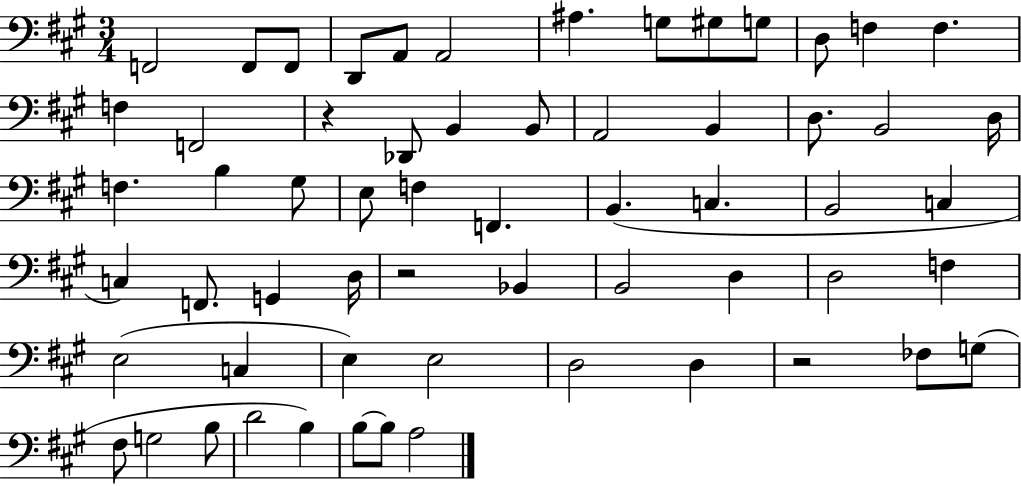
F2/h F2/e F2/e D2/e A2/e A2/h A#3/q. G3/e G#3/e G3/e D3/e F3/q F3/q. F3/q F2/h R/q Db2/e B2/q B2/e A2/h B2/q D3/e. B2/h D3/s F3/q. B3/q G#3/e E3/e F3/q F2/q. B2/q. C3/q. B2/h C3/q C3/q F2/e. G2/q D3/s R/h Bb2/q B2/h D3/q D3/h F3/q E3/h C3/q E3/q E3/h D3/h D3/q R/h Fb3/e G3/e F#3/e G3/h B3/e D4/h B3/q B3/e B3/e A3/h